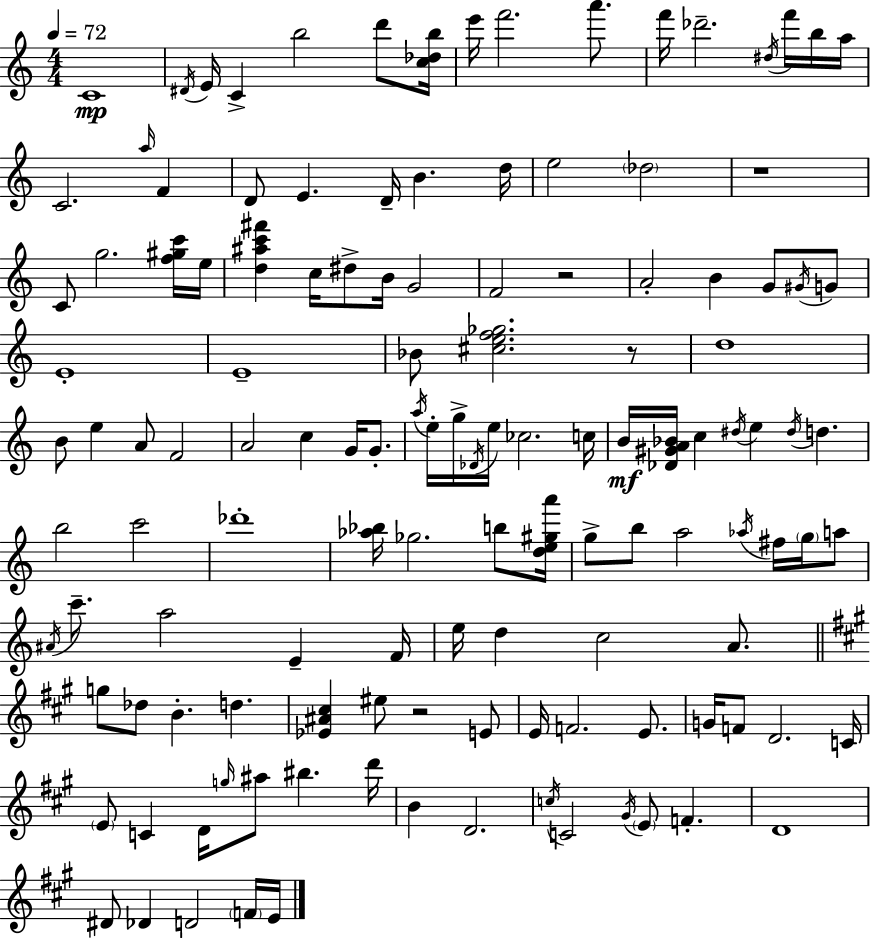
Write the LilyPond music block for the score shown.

{
  \clef treble
  \numericTimeSignature
  \time 4/4
  \key c \major
  \tempo 4 = 72
  c'1\mp | \acciaccatura { dis'16 } e'16 c'4-> b''2 d'''8 <c'' des'' b''>16 | e'''16 f'''2. a'''8. | f'''16 des'''2.-- \acciaccatura { dis''16 } f'''16 b''16 a''16 | \break c'2. \grace { a''16 } f'4 | d'8 e'4. d'16-- b'4. d''16 | e''2 \parenthesize des''2 | r1 | \break c'8 g''2. <f'' gis'' c'''>16 e''16 | <d'' ais'' c''' fis'''>4 c''16 dis''8-> b'16 g'2 | f'2 r2 | a'2-. b'4 g'8 \acciaccatura { gis'16 } g'8 | \break e'1-. | e'1-- | bes'8 <cis'' e'' f'' ges''>2. r8 | d''1 | \break b'8 e''4 a'8 f'2 | a'2 c''4 g'16 g'8.-. | \acciaccatura { a''16 } e''16-. g''16-> \acciaccatura { des'16 } e''16 ces''2. c''16 | b'16\mf <des' gis' a' bes'>16 c''4 \acciaccatura { dis''16 } e''4 \acciaccatura { dis''16 } d''4. | \break b''2 c'''2 | des'''1-. | <aes'' bes''>16 ges''2. b''8 <d'' e'' gis'' a'''>16 | g''8-> b''8 a''2 \acciaccatura { aes''16 } fis''16 \parenthesize g''16 a''8 | \break \acciaccatura { ais'16 } c'''8.-- a''2 e'4-- f'16 | e''16 d''4 c''2 a'8. | \bar "||" \break \key a \major g''8 des''8 b'4.-. d''4. | <ees' ais' cis''>4 eis''8 r2 e'8 | e'16 f'2. e'8. | g'16 f'8 d'2. c'16 | \break \parenthesize e'8 c'4 d'16 \grace { g''16 } ais''8 bis''4. d'''16 | b'4 d'2. | \acciaccatura { c''16 } c'2 \acciaccatura { gis'16 } \parenthesize e'8 f'4.-. | d'1 | \break dis'8 des'4 d'2 \parenthesize f'16 e'16 | \bar "|."
}